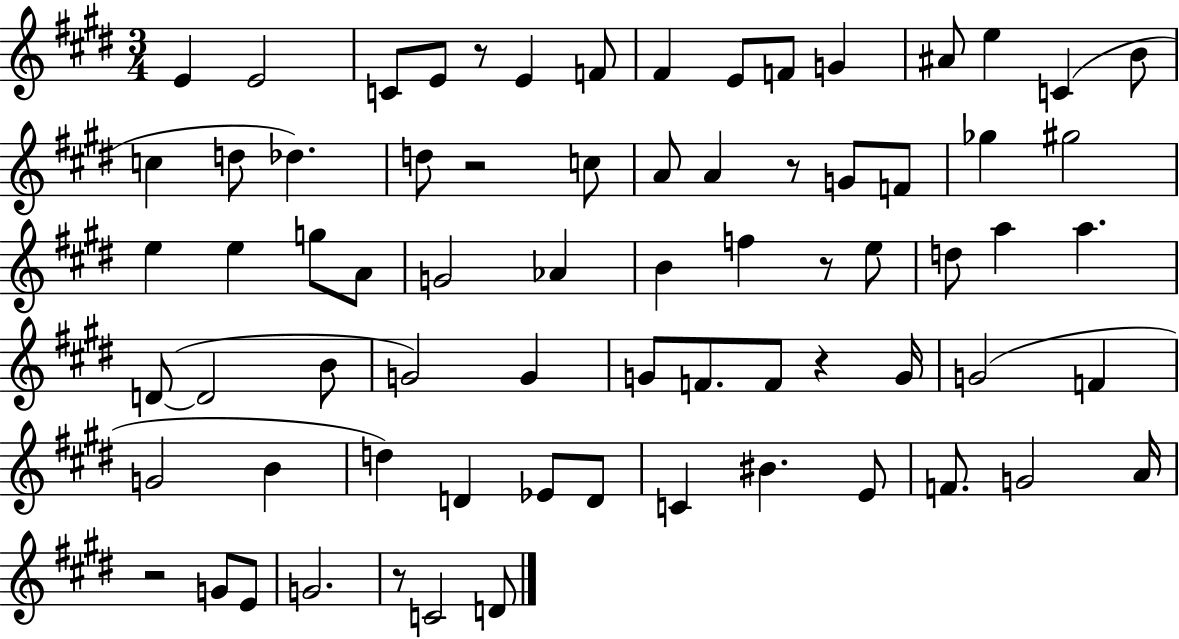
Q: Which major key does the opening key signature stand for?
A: E major